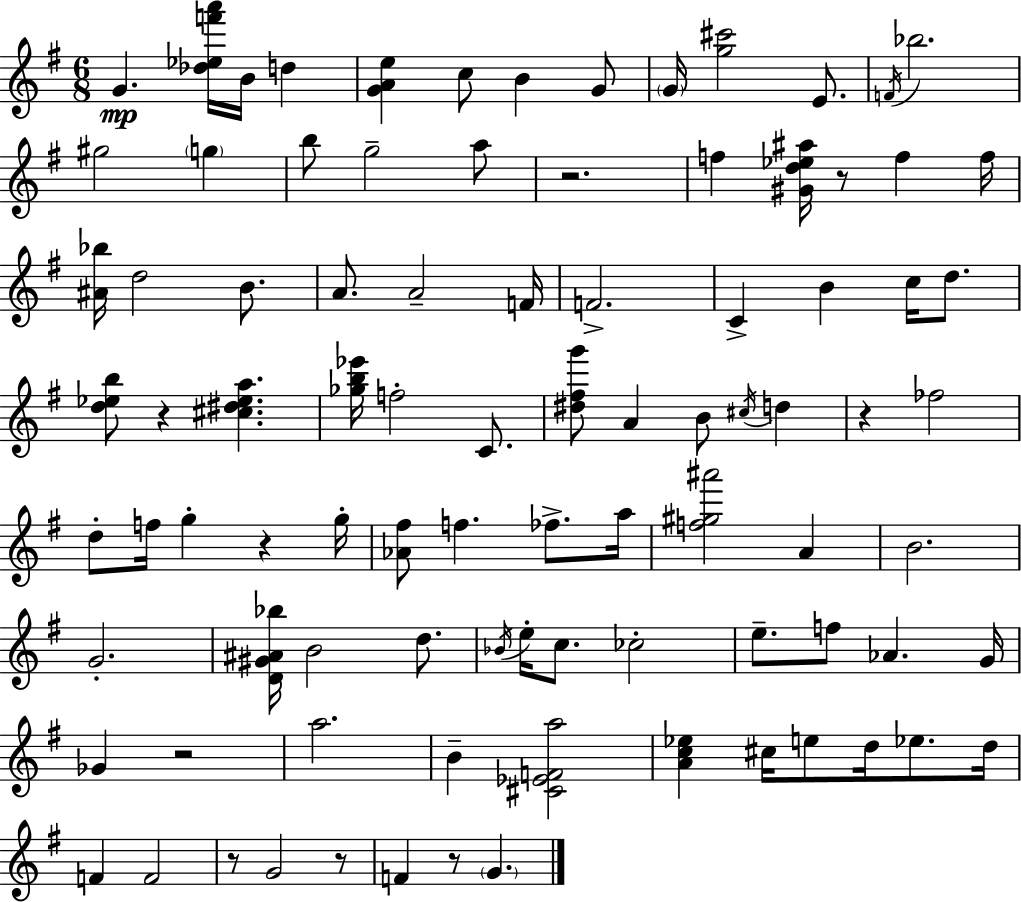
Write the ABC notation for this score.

X:1
T:
M:6/8
L:1/8
K:Em
!mp!G3 [_d_e=f'a']/2 B/2 =d2 | [GAe]2 c B2 G | G/2 [g^c']4 E3/2 | {/=F/2} _b6 |
^g4 =g2 | b !tenuto!g4 a | z6 | =f2 [^Gd_e^a]/2 z =f2 =f/2 |
[^A_b]/2 d4 =B3/2 | A3/2 !tenuto!A4 =F/2 | !accent!=F6 | !accent!C2 B2 c/2 d3/2 |
[d_eb] z2 [^c^d_ea]3 | [_gb_e']/2 .=f4 C3/2 | [^dfg'] A2 B {/^c/2} =d2 | z2 _f4 |
.d =f/2 .g2 z2 .g/2 | [_Af] =f3 !accent!_f3/2 =a/2 | [=f^g^a']4 =A2 | B6 |
.G6 | [D^G^A_b]/2 =B4 d3/2 | {/_B/2} .e/2 c3/2 ._c4 | !tenuto!e3/2 =f _A3 G/2 |
_G2 z4 | a6 | !tenuto!B2 [^C_E=Fa]4 | [Ac_e]2 ^c/2 =e d/2 _e3/2 d/2 |
=F2 =F4 | z G4 z | =F2 z G3 |]